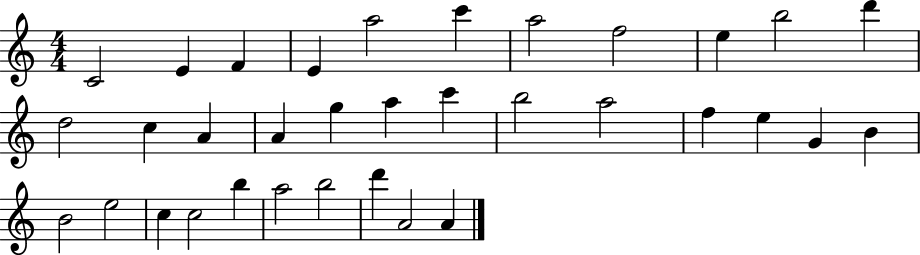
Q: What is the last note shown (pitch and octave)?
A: A4